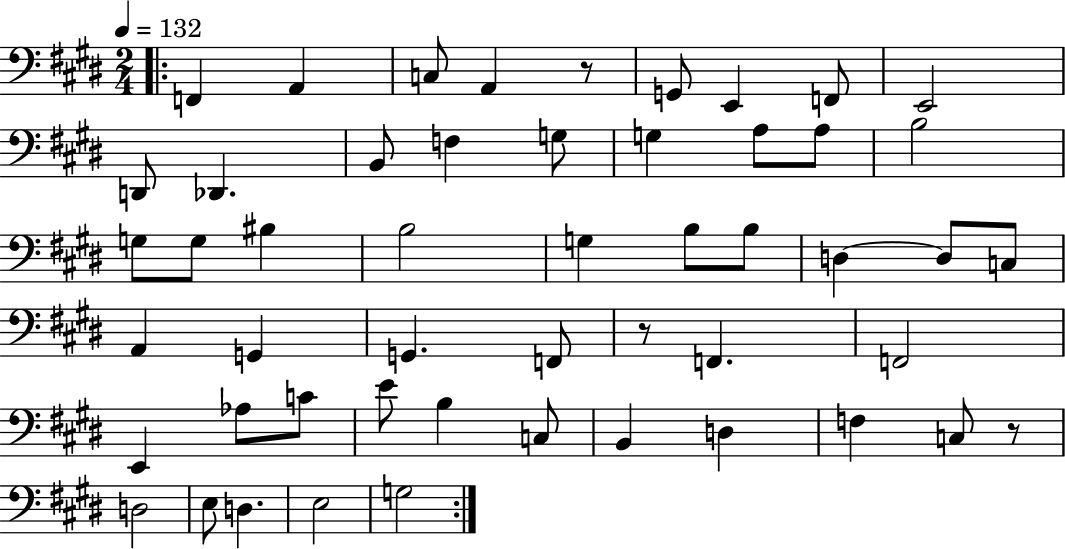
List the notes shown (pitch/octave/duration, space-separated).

F2/q A2/q C3/e A2/q R/e G2/e E2/q F2/e E2/h D2/e Db2/q. B2/e F3/q G3/e G3/q A3/e A3/e B3/h G3/e G3/e B#3/q B3/h G3/q B3/e B3/e D3/q D3/e C3/e A2/q G2/q G2/q. F2/e R/e F2/q. F2/h E2/q Ab3/e C4/e E4/e B3/q C3/e B2/q D3/q F3/q C3/e R/e D3/h E3/e D3/q. E3/h G3/h